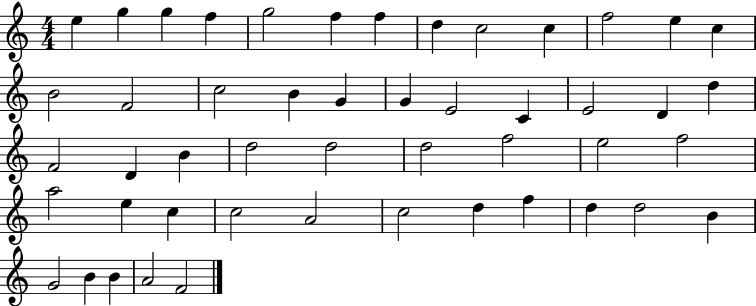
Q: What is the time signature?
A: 4/4